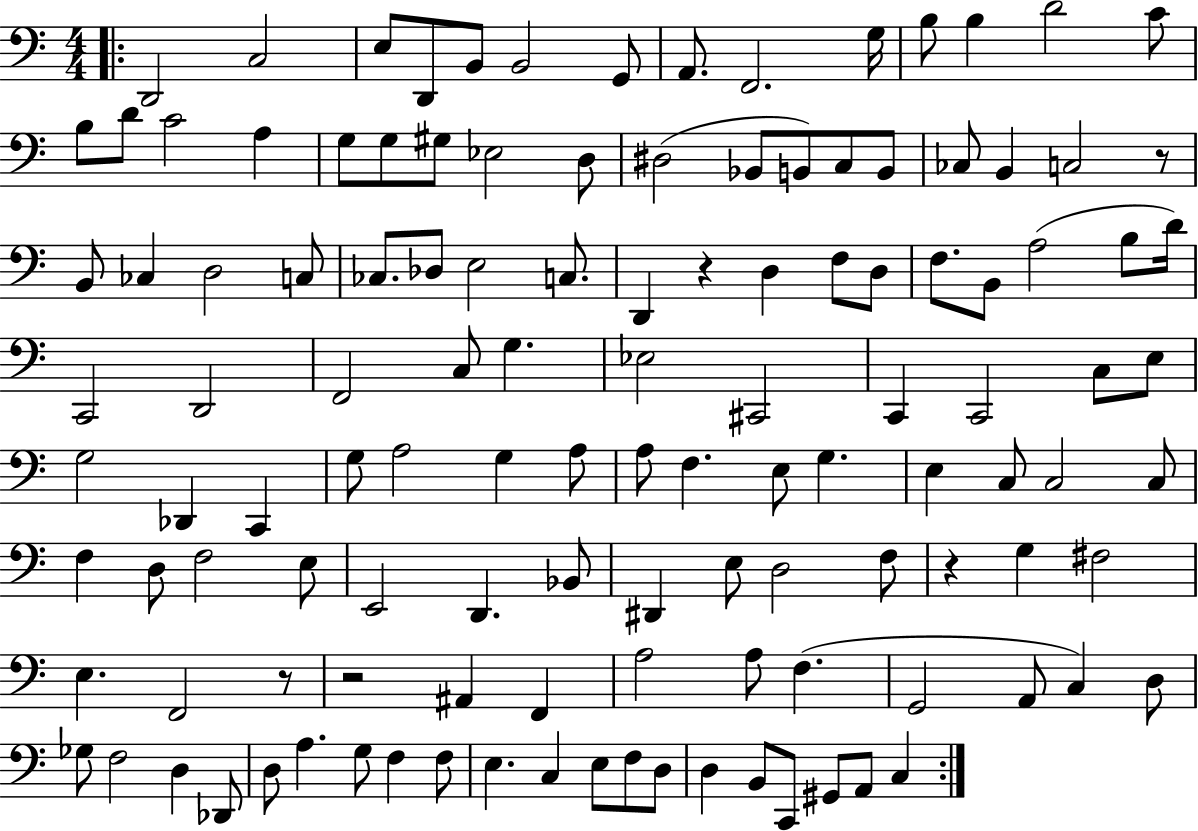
X:1
T:
M:4/4
L:1/8
K:C clef=bass
|: D,,4 C,4 | E, D,, B,, B,,4 G,, | A,,3/2 F,,6 G,/2 | B, B,2 D4 C |
B, D C4 A,2 | G, G, ^G, _E,4 D, | (^D,4 _B,, =B,,) C, =B,, | _C, B,,2 =C,4 z |
B,, _C,2 D,4 =C, | _C,3/2 _D, E,4 =C,3/2 | D,,2 z2 D,2 F, D, | F,3/2 B,, (A,4 B, D/2) |
C,,4 D,,4 | F,,4 C, G,3 | _E,4 ^C,,4 | C,,2 C,,4 C, E, |
G,4 _D,,2 C,,2 | G, A,4 G,2 A, | A, F,3 E, G,3 | E,2 C, C,4 C, |
F,2 D, F,4 E, | E,,4 D,,3 _B,, | ^D,,2 E, =D,4 F, | z2 G,2 ^F,4 |
E,3 F,,4 z | z4 ^A,,2 F,,2 | A,4 A, (F,3 | G,,4 A,, C,2) D, |
_G, F,4 D,2 _D,, | D, A,3 G, F,2 F, | E,3 C,2 E, F, D, | D,2 B,, C,, ^G,, A,, C,2 :|